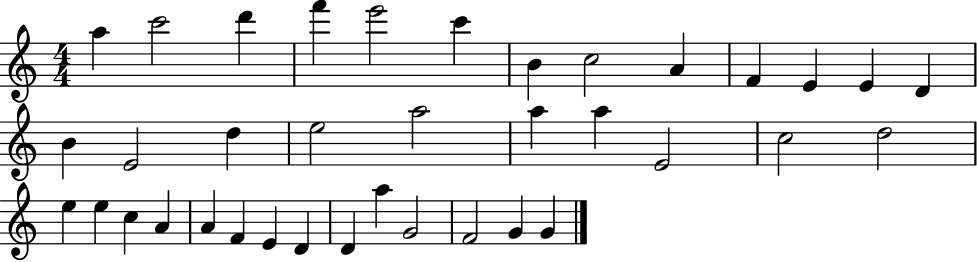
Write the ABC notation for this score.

X:1
T:
M:4/4
L:1/8
K:C
a2 c'4 d'2 | f'2 e'4 c'2 | B2 c4 A2 | F2 E2 E2 D2 |
B2 E4 d2 | e4 a4 | a2 a2 E4 | c4 d4 |
e2 e2 c2 A2 | A2 F2 E2 D2 | D2 a2 G4 | F4 G2 G2 |]